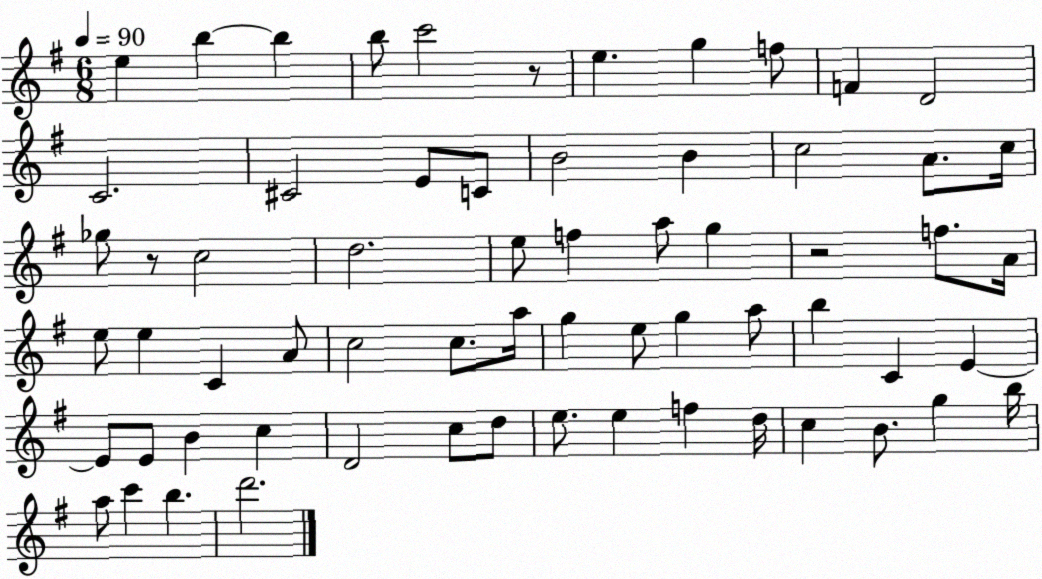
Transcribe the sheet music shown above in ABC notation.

X:1
T:
M:6/8
L:1/8
Q:1/4=90
K:G
e2 b2- b2 | b c'4 z | e3 g2 =f | =F2 D4 |
C6 | ^C4 E =C | B4 B2 | c4 A3/2 c/2 |
_g z c4 | d6 | e =f2 a g2 | z4 =f3/2 A/2 |
e e2 C2 A | c4 c3/2 a/2 | g2 e g2 a | b2 C2 E2- |
E E B2 c2 | D4 c d | e3/2 e2 =f2 d/2 | c2 B3/2 g2 b/2 |
a c'2 b3 | d'6 |]